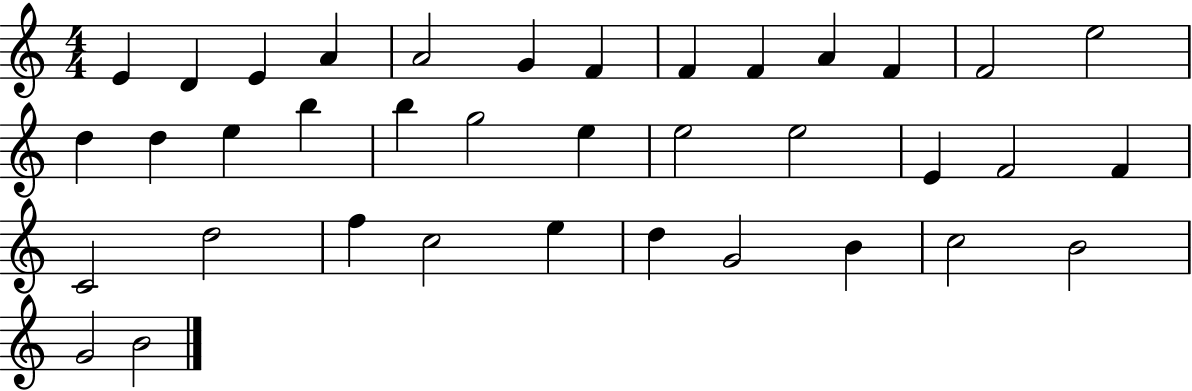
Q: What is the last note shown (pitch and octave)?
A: B4